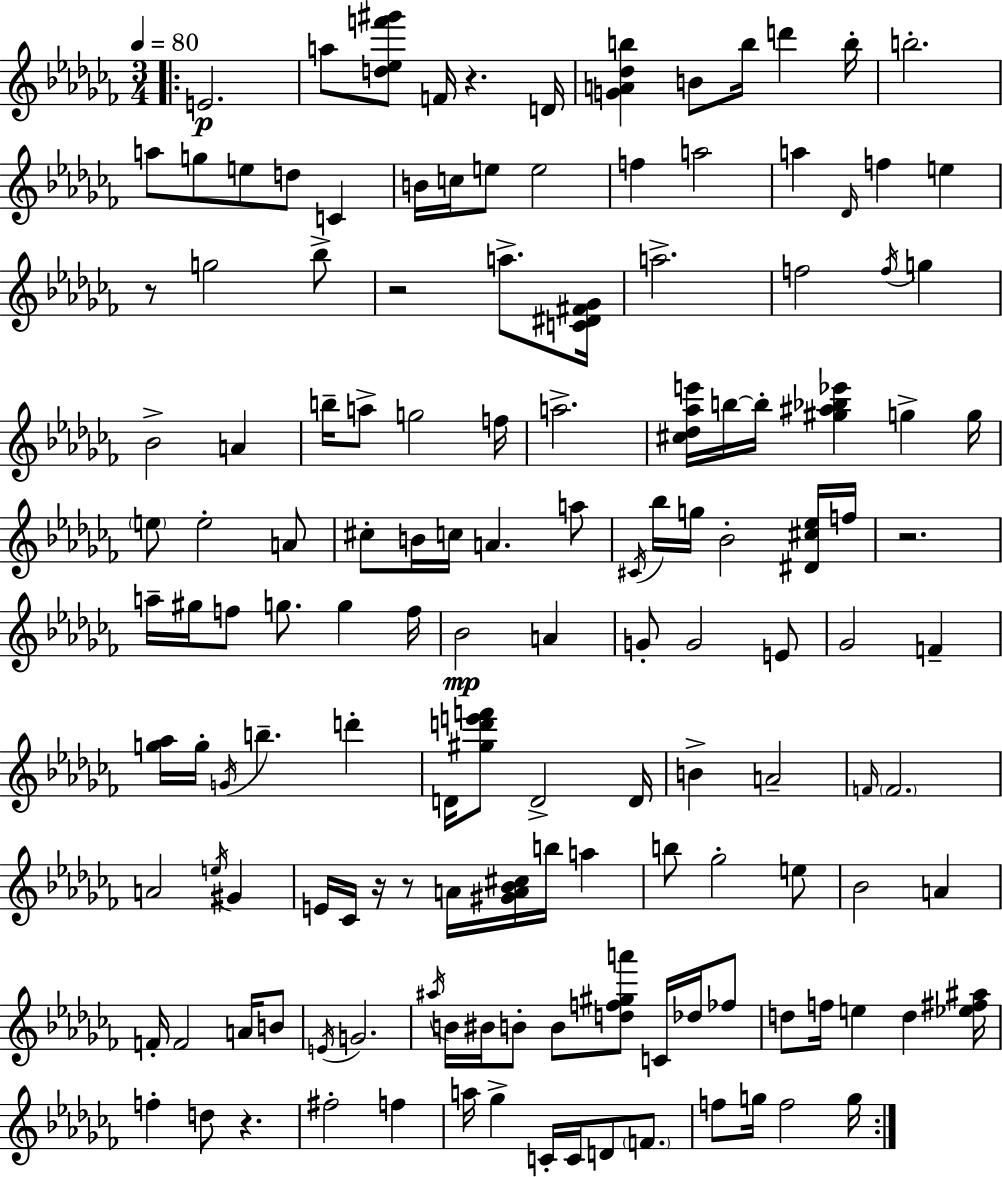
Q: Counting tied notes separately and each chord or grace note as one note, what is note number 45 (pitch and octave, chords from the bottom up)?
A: [G#5,A#5,Bb5,Eb6]